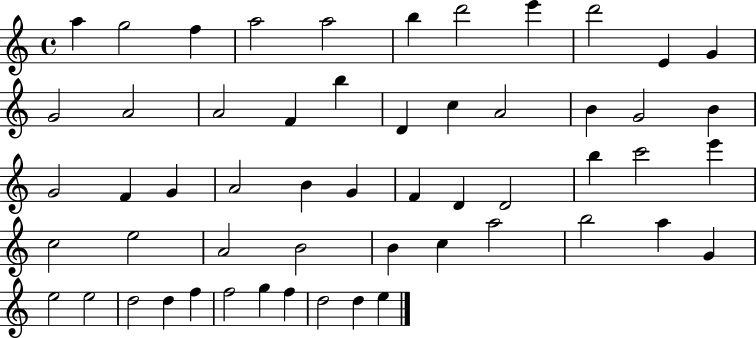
X:1
T:
M:C
L:1/8
K:C
a2 g4 f2 | a4 a4 | b2 d'4 e'2 | d'4 E2 G2 |
G4 A4 | A4 F2 b2 | D2 c2 A4 | B2 G4 B2 |
G4 F2 G2 | A4 B2 G2 | F2 D2 D4 | b2 c'4 e'2 |
c4 e4 | A4 B4 | B2 c2 a4 | b4 a2 G2 |
e4 e4 | d4 d2 f2 | f4 g2 f2 | d4 d2 e2 |]